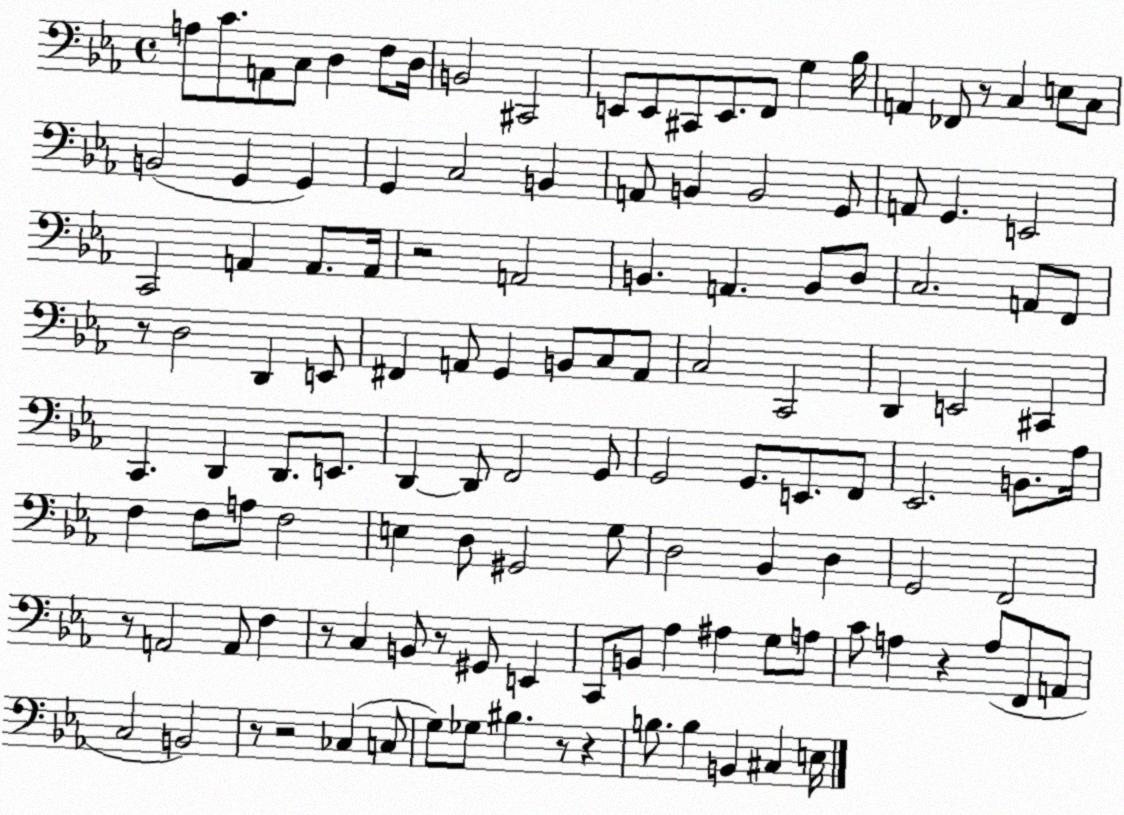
X:1
T:
M:C
L:1/8
K:Eb clef=bass
=A, C3/2 =A,, C, D,2 F, D,/2 | =B,,4 ^C,,4 | =E,, =E,, ^C,, =E,,3/2 F,, G,2 B,/2 | =A,,2 _F,, z C,2 =E, C, |
(=B,,4 G,,2 G,,2) | G,,2 C,4 =B,,2 | =A,, =B,,2 =B,,4 G,, | =A,, G,,3 =E,,4 |
C,,4 =A,,2 =A,,3/2 =A,,/2 | z4 =A,,4 | =B,,3 =A,,3 =B,, D, | C,6 =A,, F,, |
z D,4 D,,2 =E,, | ^F,,2 =A,, G,,2 =B,, C, =A,, | C,4 C,,4 | D,,2 =E,,4 ^C,,2 |
C,,3 D,,2 D,,3/2 =E,,3/2 | D,,2- D,, F,,4 G,, | G,,4 G,,3/2 =E,,3/2 F,, | E,,6 =B,,3/2 A,/2 |
F,2 F, =A, F,4 | =E,2 D, ^G,,4 =G, | D,4 B,,2 D,2 | G,,4 F,,4 |
z =A,,4 =A,, F,2 | z C,2 =B,, z ^G,, =E,,2 | C,, =B,, A,2 ^A,2 G, =A, | C =A,2 z2 (=A, F,, =A,, |
C,4 =B,,4) | z z4 (_C,2 =C, | G,) _G, ^B,3 z z2 | =B,3/2 =B,2 =B,,2 ^C,2 =E,/2 |]